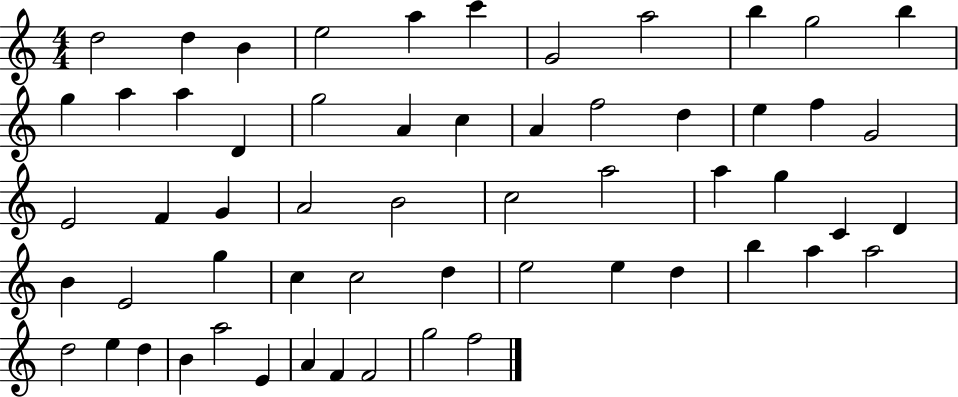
{
  \clef treble
  \numericTimeSignature
  \time 4/4
  \key c \major
  d''2 d''4 b'4 | e''2 a''4 c'''4 | g'2 a''2 | b''4 g''2 b''4 | \break g''4 a''4 a''4 d'4 | g''2 a'4 c''4 | a'4 f''2 d''4 | e''4 f''4 g'2 | \break e'2 f'4 g'4 | a'2 b'2 | c''2 a''2 | a''4 g''4 c'4 d'4 | \break b'4 e'2 g''4 | c''4 c''2 d''4 | e''2 e''4 d''4 | b''4 a''4 a''2 | \break d''2 e''4 d''4 | b'4 a''2 e'4 | a'4 f'4 f'2 | g''2 f''2 | \break \bar "|."
}